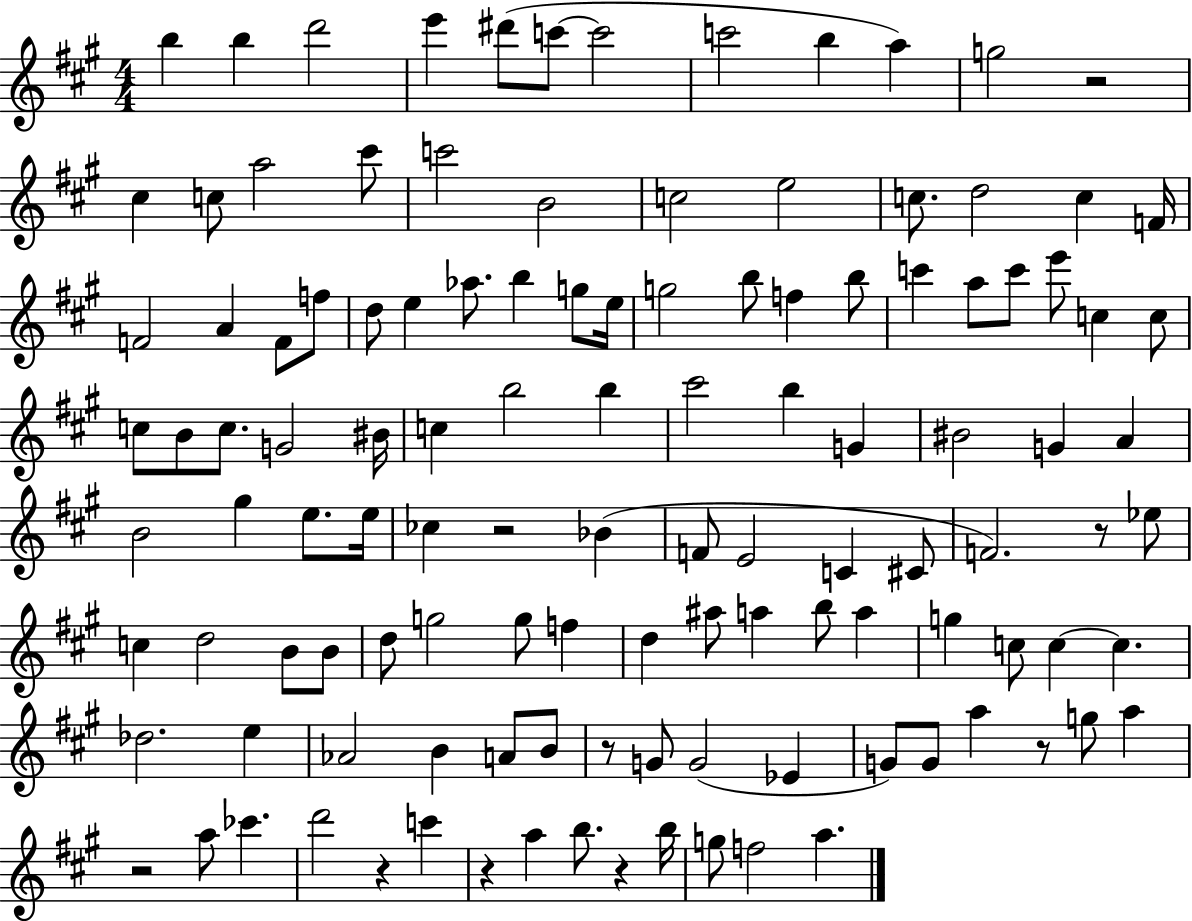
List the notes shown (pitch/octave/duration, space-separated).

B5/q B5/q D6/h E6/q D#6/e C6/e C6/h C6/h B5/q A5/q G5/h R/h C#5/q C5/e A5/h C#6/e C6/h B4/h C5/h E5/h C5/e. D5/h C5/q F4/s F4/h A4/q F4/e F5/e D5/e E5/q Ab5/e. B5/q G5/e E5/s G5/h B5/e F5/q B5/e C6/q A5/e C6/e E6/e C5/q C5/e C5/e B4/e C5/e. G4/h B#4/s C5/q B5/h B5/q C#6/h B5/q G4/q B#4/h G4/q A4/q B4/h G#5/q E5/e. E5/s Cb5/q R/h Bb4/q F4/e E4/h C4/q C#4/e F4/h. R/e Eb5/e C5/q D5/h B4/e B4/e D5/e G5/h G5/e F5/q D5/q A#5/e A5/q B5/e A5/q G5/q C5/e C5/q C5/q. Db5/h. E5/q Ab4/h B4/q A4/e B4/e R/e G4/e G4/h Eb4/q G4/e G4/e A5/q R/e G5/e A5/q R/h A5/e Cb6/q. D6/h R/q C6/q R/q A5/q B5/e. R/q B5/s G5/e F5/h A5/q.